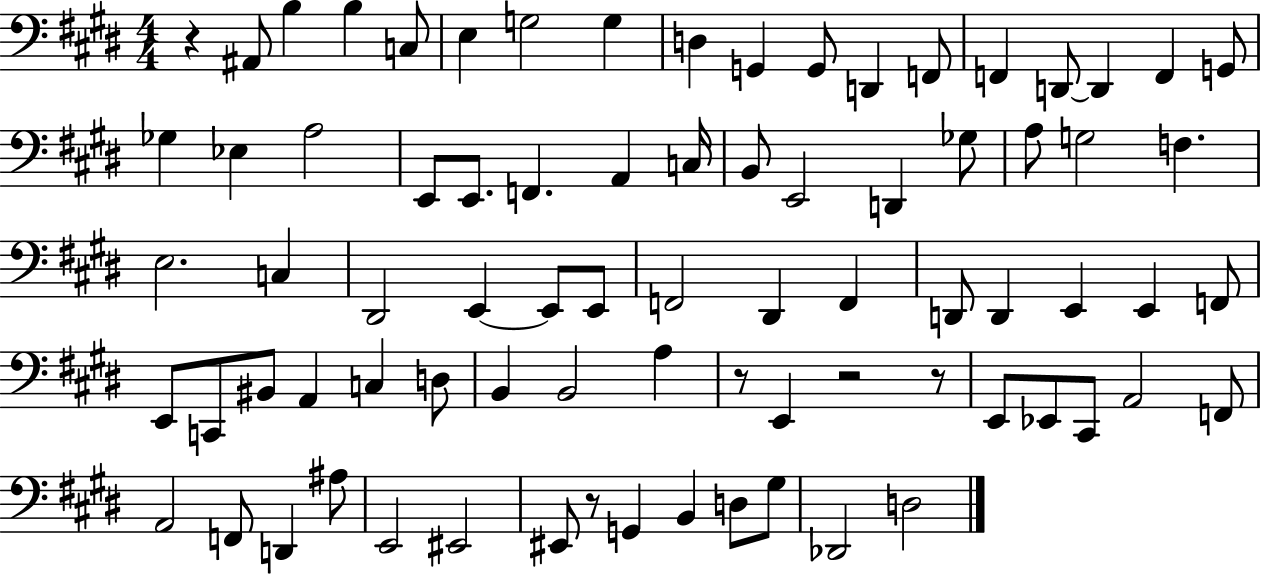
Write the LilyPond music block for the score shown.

{
  \clef bass
  \numericTimeSignature
  \time 4/4
  \key e \major
  r4 ais,8 b4 b4 c8 | e4 g2 g4 | d4 g,4 g,8 d,4 f,8 | f,4 d,8~ d,4 f,4 g,8 | \break ges4 ees4 a2 | e,8 e,8. f,4. a,4 c16 | b,8 e,2 d,4 ges8 | a8 g2 f4. | \break e2. c4 | dis,2 e,4~ e,8 e,8 | f,2 dis,4 f,4 | d,8 d,4 e,4 e,4 f,8 | \break e,8 c,8 bis,8 a,4 c4 d8 | b,4 b,2 a4 | r8 e,4 r2 r8 | e,8 ees,8 cis,8 a,2 f,8 | \break a,2 f,8 d,4 ais8 | e,2 eis,2 | eis,8 r8 g,4 b,4 d8 gis8 | des,2 d2 | \break \bar "|."
}